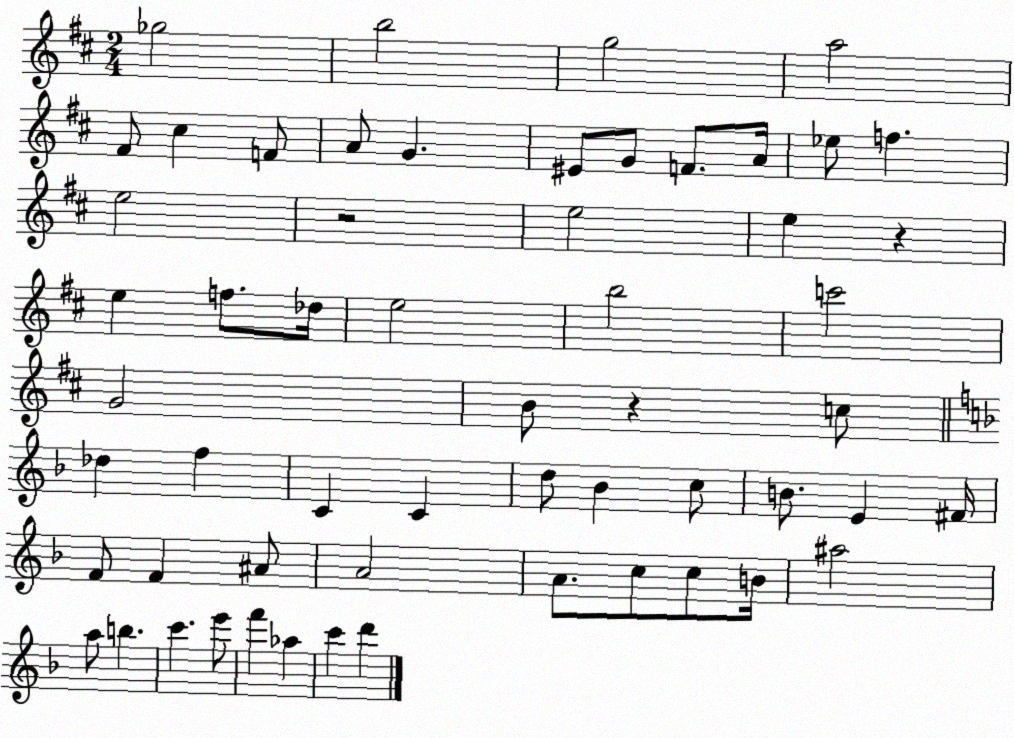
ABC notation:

X:1
T:
M:2/4
L:1/8
K:D
_g4 | b4 | g4 | a4 |
F c2 =F | A G3 | ^E G =F3/2 A/2 | _e =f3 |
e4 | z4 | e4 | e2 z2 |
e2 =f3/2 _d/2 | e4 | b4 | =c'4 |
G4 | B z2 =c ||
K:F
_d2 f2 | C2 C2 | d B2 c | =B3/2 E2 ^F/2 |
F F2 ^A | A4 | A3/2 c c =B/2 | ^a4 |
a =b3 | c'3 e' | f'2 _a2 | c'2 d'2 |]